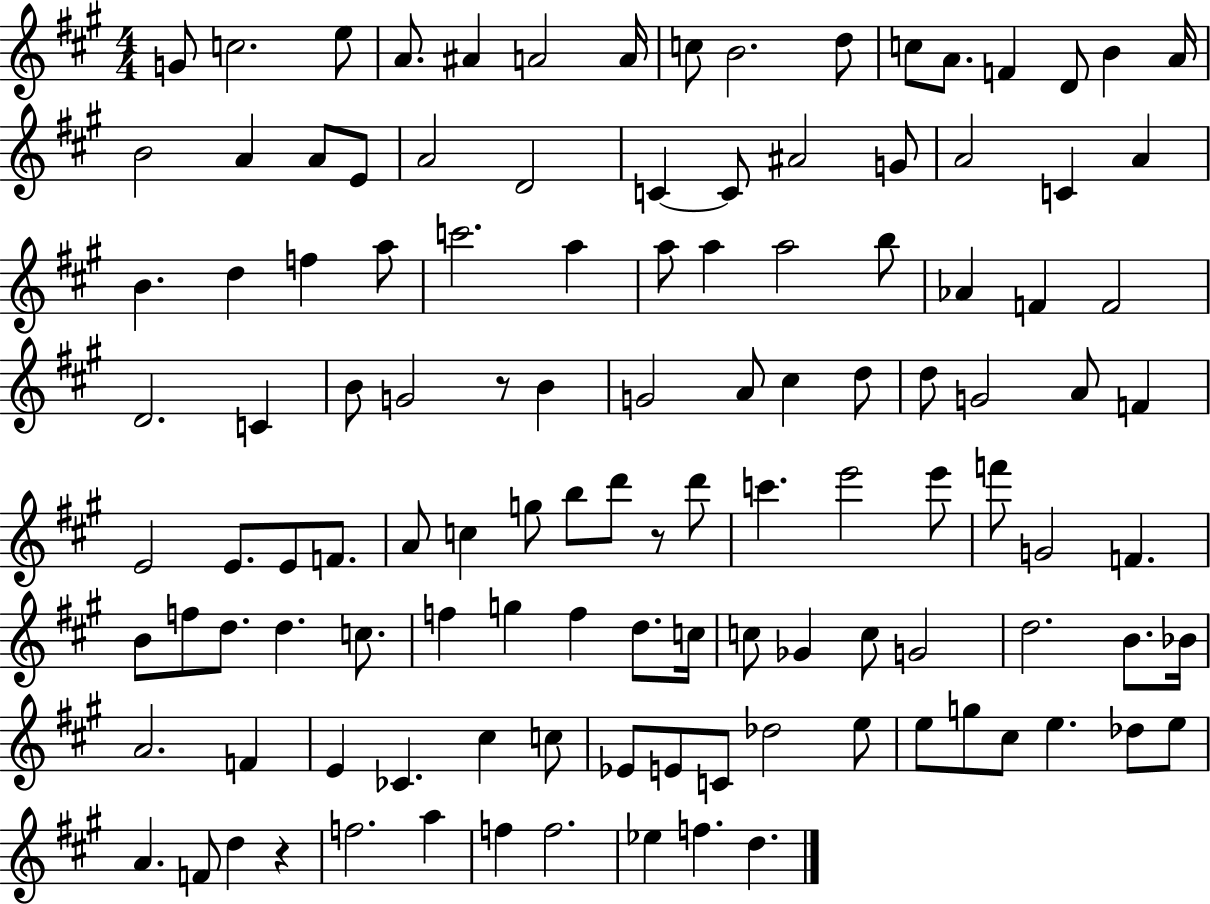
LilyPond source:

{
  \clef treble
  \numericTimeSignature
  \time 4/4
  \key a \major
  g'8 c''2. e''8 | a'8. ais'4 a'2 a'16 | c''8 b'2. d''8 | c''8 a'8. f'4 d'8 b'4 a'16 | \break b'2 a'4 a'8 e'8 | a'2 d'2 | c'4~ c'8 ais'2 g'8 | a'2 c'4 a'4 | \break b'4. d''4 f''4 a''8 | c'''2. a''4 | a''8 a''4 a''2 b''8 | aes'4 f'4 f'2 | \break d'2. c'4 | b'8 g'2 r8 b'4 | g'2 a'8 cis''4 d''8 | d''8 g'2 a'8 f'4 | \break e'2 e'8. e'8 f'8. | a'8 c''4 g''8 b''8 d'''8 r8 d'''8 | c'''4. e'''2 e'''8 | f'''8 g'2 f'4. | \break b'8 f''8 d''8. d''4. c''8. | f''4 g''4 f''4 d''8. c''16 | c''8 ges'4 c''8 g'2 | d''2. b'8. bes'16 | \break a'2. f'4 | e'4 ces'4. cis''4 c''8 | ees'8 e'8 c'8 des''2 e''8 | e''8 g''8 cis''8 e''4. des''8 e''8 | \break a'4. f'8 d''4 r4 | f''2. a''4 | f''4 f''2. | ees''4 f''4. d''4. | \break \bar "|."
}